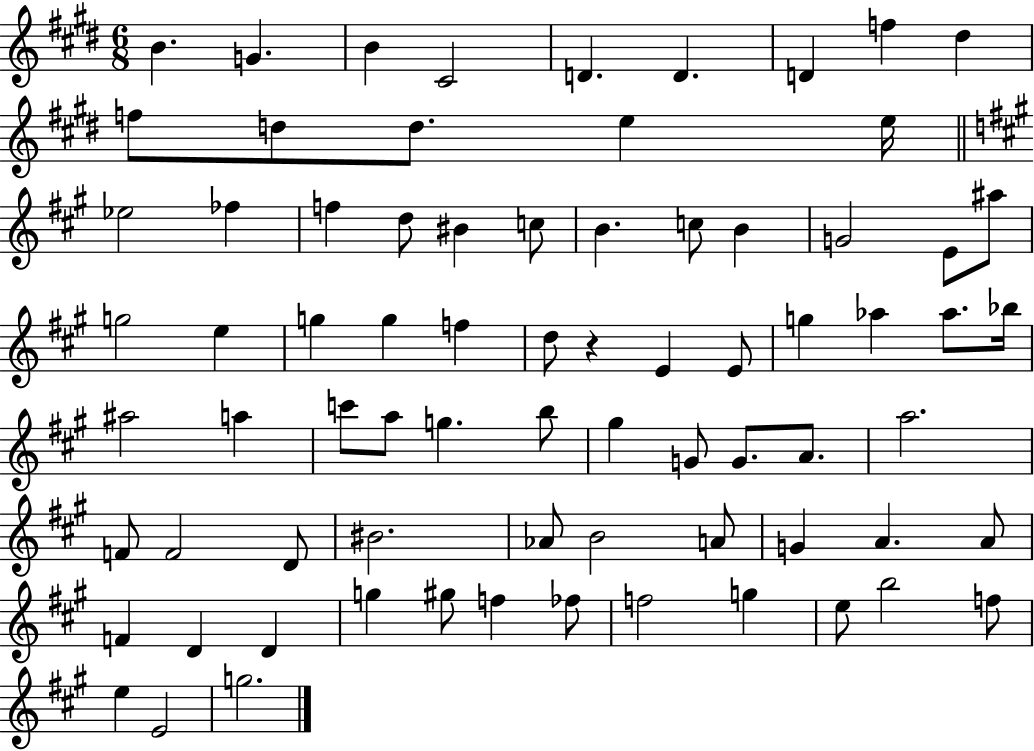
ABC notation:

X:1
T:
M:6/8
L:1/8
K:E
B3 =G3 | B2 C4 | =D3 =D3 | =D2 =f2 ^d2 |
=f =d =d3/2 e2 e/2 ||
K:A
_e4 _f2 | =f2 d ^B2 =c | B3 =c B2 | =G4 E ^a |
=g4 e2 | =g2 =g2 =f2 | d z2 E2 E | =g2 _a2 _a3/2 _b/2 |
^a4 =a2 | =c' a =g3 b | g2 =G =G3/2 A3/2 | a6 |
=F =F4 D | ^B6 | _A B4 =A | =G2 A3 A |
=F2 D2 D2 | =g2 ^g =f2 _f | =f4 =g2 | e b4 =f |
e2 E4 | =g6 |]